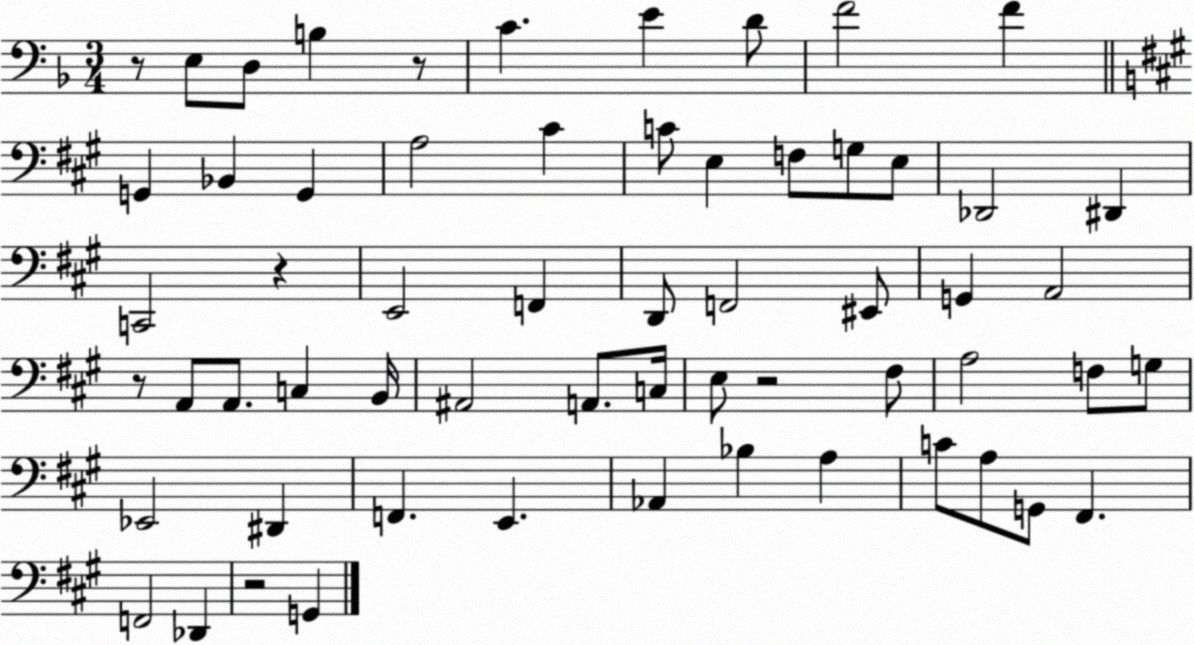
X:1
T:
M:3/4
L:1/8
K:F clef=bass
z E, D, =B,2 z | C3 E2 D | F4 F2 ||
K:A clef=bass
=G,,2 _B,,2 =G,,2 | A,4 C2 | =C E,2 =F, =G, E, | _D,,4 ^D,,2 |
=C,,4 z2 | E,,4 =F,,2 | D,, =F,,4 ^E,, | =G,,2 A,,4 |
z A,, A,,3/2 =C,2 B,,/2 | ^A,,4 =A,,3/2 =C,/2 | E, z4 F, | A,4 =F, =G, |
_E,,4 ^D,,2 | =F,,3 E,,3 | _A,,2 _B,2 =A,2 | =C A, =G,, F,,3 |
=F,,4 _D,,2 | z4 =G,,2 |]